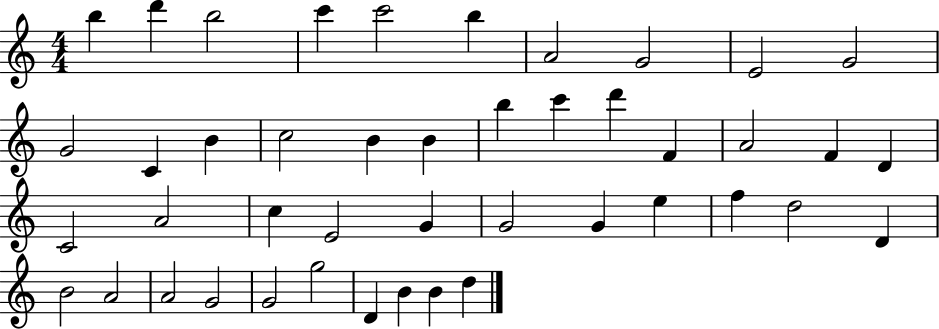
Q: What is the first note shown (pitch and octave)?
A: B5